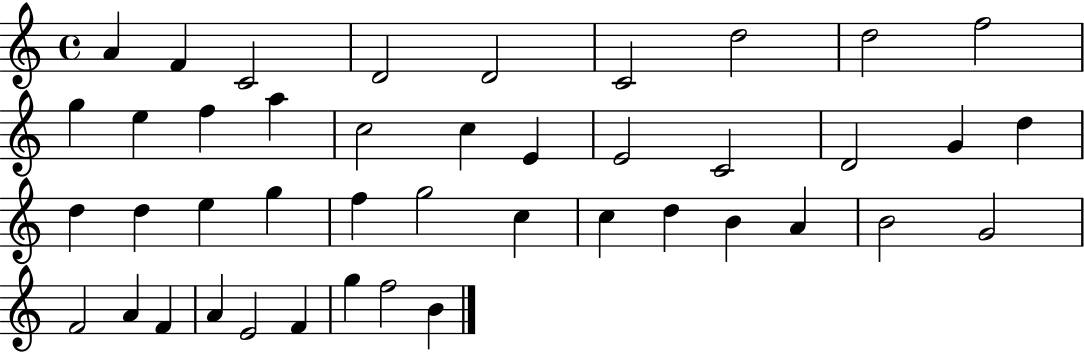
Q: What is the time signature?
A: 4/4